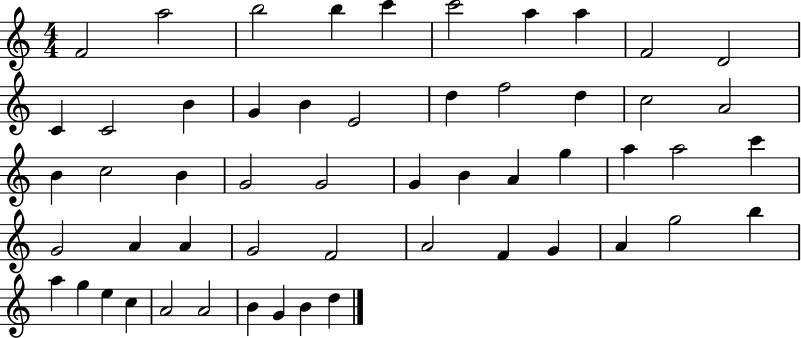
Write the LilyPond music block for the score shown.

{
  \clef treble
  \numericTimeSignature
  \time 4/4
  \key c \major
  f'2 a''2 | b''2 b''4 c'''4 | c'''2 a''4 a''4 | f'2 d'2 | \break c'4 c'2 b'4 | g'4 b'4 e'2 | d''4 f''2 d''4 | c''2 a'2 | \break b'4 c''2 b'4 | g'2 g'2 | g'4 b'4 a'4 g''4 | a''4 a''2 c'''4 | \break g'2 a'4 a'4 | g'2 f'2 | a'2 f'4 g'4 | a'4 g''2 b''4 | \break a''4 g''4 e''4 c''4 | a'2 a'2 | b'4 g'4 b'4 d''4 | \bar "|."
}